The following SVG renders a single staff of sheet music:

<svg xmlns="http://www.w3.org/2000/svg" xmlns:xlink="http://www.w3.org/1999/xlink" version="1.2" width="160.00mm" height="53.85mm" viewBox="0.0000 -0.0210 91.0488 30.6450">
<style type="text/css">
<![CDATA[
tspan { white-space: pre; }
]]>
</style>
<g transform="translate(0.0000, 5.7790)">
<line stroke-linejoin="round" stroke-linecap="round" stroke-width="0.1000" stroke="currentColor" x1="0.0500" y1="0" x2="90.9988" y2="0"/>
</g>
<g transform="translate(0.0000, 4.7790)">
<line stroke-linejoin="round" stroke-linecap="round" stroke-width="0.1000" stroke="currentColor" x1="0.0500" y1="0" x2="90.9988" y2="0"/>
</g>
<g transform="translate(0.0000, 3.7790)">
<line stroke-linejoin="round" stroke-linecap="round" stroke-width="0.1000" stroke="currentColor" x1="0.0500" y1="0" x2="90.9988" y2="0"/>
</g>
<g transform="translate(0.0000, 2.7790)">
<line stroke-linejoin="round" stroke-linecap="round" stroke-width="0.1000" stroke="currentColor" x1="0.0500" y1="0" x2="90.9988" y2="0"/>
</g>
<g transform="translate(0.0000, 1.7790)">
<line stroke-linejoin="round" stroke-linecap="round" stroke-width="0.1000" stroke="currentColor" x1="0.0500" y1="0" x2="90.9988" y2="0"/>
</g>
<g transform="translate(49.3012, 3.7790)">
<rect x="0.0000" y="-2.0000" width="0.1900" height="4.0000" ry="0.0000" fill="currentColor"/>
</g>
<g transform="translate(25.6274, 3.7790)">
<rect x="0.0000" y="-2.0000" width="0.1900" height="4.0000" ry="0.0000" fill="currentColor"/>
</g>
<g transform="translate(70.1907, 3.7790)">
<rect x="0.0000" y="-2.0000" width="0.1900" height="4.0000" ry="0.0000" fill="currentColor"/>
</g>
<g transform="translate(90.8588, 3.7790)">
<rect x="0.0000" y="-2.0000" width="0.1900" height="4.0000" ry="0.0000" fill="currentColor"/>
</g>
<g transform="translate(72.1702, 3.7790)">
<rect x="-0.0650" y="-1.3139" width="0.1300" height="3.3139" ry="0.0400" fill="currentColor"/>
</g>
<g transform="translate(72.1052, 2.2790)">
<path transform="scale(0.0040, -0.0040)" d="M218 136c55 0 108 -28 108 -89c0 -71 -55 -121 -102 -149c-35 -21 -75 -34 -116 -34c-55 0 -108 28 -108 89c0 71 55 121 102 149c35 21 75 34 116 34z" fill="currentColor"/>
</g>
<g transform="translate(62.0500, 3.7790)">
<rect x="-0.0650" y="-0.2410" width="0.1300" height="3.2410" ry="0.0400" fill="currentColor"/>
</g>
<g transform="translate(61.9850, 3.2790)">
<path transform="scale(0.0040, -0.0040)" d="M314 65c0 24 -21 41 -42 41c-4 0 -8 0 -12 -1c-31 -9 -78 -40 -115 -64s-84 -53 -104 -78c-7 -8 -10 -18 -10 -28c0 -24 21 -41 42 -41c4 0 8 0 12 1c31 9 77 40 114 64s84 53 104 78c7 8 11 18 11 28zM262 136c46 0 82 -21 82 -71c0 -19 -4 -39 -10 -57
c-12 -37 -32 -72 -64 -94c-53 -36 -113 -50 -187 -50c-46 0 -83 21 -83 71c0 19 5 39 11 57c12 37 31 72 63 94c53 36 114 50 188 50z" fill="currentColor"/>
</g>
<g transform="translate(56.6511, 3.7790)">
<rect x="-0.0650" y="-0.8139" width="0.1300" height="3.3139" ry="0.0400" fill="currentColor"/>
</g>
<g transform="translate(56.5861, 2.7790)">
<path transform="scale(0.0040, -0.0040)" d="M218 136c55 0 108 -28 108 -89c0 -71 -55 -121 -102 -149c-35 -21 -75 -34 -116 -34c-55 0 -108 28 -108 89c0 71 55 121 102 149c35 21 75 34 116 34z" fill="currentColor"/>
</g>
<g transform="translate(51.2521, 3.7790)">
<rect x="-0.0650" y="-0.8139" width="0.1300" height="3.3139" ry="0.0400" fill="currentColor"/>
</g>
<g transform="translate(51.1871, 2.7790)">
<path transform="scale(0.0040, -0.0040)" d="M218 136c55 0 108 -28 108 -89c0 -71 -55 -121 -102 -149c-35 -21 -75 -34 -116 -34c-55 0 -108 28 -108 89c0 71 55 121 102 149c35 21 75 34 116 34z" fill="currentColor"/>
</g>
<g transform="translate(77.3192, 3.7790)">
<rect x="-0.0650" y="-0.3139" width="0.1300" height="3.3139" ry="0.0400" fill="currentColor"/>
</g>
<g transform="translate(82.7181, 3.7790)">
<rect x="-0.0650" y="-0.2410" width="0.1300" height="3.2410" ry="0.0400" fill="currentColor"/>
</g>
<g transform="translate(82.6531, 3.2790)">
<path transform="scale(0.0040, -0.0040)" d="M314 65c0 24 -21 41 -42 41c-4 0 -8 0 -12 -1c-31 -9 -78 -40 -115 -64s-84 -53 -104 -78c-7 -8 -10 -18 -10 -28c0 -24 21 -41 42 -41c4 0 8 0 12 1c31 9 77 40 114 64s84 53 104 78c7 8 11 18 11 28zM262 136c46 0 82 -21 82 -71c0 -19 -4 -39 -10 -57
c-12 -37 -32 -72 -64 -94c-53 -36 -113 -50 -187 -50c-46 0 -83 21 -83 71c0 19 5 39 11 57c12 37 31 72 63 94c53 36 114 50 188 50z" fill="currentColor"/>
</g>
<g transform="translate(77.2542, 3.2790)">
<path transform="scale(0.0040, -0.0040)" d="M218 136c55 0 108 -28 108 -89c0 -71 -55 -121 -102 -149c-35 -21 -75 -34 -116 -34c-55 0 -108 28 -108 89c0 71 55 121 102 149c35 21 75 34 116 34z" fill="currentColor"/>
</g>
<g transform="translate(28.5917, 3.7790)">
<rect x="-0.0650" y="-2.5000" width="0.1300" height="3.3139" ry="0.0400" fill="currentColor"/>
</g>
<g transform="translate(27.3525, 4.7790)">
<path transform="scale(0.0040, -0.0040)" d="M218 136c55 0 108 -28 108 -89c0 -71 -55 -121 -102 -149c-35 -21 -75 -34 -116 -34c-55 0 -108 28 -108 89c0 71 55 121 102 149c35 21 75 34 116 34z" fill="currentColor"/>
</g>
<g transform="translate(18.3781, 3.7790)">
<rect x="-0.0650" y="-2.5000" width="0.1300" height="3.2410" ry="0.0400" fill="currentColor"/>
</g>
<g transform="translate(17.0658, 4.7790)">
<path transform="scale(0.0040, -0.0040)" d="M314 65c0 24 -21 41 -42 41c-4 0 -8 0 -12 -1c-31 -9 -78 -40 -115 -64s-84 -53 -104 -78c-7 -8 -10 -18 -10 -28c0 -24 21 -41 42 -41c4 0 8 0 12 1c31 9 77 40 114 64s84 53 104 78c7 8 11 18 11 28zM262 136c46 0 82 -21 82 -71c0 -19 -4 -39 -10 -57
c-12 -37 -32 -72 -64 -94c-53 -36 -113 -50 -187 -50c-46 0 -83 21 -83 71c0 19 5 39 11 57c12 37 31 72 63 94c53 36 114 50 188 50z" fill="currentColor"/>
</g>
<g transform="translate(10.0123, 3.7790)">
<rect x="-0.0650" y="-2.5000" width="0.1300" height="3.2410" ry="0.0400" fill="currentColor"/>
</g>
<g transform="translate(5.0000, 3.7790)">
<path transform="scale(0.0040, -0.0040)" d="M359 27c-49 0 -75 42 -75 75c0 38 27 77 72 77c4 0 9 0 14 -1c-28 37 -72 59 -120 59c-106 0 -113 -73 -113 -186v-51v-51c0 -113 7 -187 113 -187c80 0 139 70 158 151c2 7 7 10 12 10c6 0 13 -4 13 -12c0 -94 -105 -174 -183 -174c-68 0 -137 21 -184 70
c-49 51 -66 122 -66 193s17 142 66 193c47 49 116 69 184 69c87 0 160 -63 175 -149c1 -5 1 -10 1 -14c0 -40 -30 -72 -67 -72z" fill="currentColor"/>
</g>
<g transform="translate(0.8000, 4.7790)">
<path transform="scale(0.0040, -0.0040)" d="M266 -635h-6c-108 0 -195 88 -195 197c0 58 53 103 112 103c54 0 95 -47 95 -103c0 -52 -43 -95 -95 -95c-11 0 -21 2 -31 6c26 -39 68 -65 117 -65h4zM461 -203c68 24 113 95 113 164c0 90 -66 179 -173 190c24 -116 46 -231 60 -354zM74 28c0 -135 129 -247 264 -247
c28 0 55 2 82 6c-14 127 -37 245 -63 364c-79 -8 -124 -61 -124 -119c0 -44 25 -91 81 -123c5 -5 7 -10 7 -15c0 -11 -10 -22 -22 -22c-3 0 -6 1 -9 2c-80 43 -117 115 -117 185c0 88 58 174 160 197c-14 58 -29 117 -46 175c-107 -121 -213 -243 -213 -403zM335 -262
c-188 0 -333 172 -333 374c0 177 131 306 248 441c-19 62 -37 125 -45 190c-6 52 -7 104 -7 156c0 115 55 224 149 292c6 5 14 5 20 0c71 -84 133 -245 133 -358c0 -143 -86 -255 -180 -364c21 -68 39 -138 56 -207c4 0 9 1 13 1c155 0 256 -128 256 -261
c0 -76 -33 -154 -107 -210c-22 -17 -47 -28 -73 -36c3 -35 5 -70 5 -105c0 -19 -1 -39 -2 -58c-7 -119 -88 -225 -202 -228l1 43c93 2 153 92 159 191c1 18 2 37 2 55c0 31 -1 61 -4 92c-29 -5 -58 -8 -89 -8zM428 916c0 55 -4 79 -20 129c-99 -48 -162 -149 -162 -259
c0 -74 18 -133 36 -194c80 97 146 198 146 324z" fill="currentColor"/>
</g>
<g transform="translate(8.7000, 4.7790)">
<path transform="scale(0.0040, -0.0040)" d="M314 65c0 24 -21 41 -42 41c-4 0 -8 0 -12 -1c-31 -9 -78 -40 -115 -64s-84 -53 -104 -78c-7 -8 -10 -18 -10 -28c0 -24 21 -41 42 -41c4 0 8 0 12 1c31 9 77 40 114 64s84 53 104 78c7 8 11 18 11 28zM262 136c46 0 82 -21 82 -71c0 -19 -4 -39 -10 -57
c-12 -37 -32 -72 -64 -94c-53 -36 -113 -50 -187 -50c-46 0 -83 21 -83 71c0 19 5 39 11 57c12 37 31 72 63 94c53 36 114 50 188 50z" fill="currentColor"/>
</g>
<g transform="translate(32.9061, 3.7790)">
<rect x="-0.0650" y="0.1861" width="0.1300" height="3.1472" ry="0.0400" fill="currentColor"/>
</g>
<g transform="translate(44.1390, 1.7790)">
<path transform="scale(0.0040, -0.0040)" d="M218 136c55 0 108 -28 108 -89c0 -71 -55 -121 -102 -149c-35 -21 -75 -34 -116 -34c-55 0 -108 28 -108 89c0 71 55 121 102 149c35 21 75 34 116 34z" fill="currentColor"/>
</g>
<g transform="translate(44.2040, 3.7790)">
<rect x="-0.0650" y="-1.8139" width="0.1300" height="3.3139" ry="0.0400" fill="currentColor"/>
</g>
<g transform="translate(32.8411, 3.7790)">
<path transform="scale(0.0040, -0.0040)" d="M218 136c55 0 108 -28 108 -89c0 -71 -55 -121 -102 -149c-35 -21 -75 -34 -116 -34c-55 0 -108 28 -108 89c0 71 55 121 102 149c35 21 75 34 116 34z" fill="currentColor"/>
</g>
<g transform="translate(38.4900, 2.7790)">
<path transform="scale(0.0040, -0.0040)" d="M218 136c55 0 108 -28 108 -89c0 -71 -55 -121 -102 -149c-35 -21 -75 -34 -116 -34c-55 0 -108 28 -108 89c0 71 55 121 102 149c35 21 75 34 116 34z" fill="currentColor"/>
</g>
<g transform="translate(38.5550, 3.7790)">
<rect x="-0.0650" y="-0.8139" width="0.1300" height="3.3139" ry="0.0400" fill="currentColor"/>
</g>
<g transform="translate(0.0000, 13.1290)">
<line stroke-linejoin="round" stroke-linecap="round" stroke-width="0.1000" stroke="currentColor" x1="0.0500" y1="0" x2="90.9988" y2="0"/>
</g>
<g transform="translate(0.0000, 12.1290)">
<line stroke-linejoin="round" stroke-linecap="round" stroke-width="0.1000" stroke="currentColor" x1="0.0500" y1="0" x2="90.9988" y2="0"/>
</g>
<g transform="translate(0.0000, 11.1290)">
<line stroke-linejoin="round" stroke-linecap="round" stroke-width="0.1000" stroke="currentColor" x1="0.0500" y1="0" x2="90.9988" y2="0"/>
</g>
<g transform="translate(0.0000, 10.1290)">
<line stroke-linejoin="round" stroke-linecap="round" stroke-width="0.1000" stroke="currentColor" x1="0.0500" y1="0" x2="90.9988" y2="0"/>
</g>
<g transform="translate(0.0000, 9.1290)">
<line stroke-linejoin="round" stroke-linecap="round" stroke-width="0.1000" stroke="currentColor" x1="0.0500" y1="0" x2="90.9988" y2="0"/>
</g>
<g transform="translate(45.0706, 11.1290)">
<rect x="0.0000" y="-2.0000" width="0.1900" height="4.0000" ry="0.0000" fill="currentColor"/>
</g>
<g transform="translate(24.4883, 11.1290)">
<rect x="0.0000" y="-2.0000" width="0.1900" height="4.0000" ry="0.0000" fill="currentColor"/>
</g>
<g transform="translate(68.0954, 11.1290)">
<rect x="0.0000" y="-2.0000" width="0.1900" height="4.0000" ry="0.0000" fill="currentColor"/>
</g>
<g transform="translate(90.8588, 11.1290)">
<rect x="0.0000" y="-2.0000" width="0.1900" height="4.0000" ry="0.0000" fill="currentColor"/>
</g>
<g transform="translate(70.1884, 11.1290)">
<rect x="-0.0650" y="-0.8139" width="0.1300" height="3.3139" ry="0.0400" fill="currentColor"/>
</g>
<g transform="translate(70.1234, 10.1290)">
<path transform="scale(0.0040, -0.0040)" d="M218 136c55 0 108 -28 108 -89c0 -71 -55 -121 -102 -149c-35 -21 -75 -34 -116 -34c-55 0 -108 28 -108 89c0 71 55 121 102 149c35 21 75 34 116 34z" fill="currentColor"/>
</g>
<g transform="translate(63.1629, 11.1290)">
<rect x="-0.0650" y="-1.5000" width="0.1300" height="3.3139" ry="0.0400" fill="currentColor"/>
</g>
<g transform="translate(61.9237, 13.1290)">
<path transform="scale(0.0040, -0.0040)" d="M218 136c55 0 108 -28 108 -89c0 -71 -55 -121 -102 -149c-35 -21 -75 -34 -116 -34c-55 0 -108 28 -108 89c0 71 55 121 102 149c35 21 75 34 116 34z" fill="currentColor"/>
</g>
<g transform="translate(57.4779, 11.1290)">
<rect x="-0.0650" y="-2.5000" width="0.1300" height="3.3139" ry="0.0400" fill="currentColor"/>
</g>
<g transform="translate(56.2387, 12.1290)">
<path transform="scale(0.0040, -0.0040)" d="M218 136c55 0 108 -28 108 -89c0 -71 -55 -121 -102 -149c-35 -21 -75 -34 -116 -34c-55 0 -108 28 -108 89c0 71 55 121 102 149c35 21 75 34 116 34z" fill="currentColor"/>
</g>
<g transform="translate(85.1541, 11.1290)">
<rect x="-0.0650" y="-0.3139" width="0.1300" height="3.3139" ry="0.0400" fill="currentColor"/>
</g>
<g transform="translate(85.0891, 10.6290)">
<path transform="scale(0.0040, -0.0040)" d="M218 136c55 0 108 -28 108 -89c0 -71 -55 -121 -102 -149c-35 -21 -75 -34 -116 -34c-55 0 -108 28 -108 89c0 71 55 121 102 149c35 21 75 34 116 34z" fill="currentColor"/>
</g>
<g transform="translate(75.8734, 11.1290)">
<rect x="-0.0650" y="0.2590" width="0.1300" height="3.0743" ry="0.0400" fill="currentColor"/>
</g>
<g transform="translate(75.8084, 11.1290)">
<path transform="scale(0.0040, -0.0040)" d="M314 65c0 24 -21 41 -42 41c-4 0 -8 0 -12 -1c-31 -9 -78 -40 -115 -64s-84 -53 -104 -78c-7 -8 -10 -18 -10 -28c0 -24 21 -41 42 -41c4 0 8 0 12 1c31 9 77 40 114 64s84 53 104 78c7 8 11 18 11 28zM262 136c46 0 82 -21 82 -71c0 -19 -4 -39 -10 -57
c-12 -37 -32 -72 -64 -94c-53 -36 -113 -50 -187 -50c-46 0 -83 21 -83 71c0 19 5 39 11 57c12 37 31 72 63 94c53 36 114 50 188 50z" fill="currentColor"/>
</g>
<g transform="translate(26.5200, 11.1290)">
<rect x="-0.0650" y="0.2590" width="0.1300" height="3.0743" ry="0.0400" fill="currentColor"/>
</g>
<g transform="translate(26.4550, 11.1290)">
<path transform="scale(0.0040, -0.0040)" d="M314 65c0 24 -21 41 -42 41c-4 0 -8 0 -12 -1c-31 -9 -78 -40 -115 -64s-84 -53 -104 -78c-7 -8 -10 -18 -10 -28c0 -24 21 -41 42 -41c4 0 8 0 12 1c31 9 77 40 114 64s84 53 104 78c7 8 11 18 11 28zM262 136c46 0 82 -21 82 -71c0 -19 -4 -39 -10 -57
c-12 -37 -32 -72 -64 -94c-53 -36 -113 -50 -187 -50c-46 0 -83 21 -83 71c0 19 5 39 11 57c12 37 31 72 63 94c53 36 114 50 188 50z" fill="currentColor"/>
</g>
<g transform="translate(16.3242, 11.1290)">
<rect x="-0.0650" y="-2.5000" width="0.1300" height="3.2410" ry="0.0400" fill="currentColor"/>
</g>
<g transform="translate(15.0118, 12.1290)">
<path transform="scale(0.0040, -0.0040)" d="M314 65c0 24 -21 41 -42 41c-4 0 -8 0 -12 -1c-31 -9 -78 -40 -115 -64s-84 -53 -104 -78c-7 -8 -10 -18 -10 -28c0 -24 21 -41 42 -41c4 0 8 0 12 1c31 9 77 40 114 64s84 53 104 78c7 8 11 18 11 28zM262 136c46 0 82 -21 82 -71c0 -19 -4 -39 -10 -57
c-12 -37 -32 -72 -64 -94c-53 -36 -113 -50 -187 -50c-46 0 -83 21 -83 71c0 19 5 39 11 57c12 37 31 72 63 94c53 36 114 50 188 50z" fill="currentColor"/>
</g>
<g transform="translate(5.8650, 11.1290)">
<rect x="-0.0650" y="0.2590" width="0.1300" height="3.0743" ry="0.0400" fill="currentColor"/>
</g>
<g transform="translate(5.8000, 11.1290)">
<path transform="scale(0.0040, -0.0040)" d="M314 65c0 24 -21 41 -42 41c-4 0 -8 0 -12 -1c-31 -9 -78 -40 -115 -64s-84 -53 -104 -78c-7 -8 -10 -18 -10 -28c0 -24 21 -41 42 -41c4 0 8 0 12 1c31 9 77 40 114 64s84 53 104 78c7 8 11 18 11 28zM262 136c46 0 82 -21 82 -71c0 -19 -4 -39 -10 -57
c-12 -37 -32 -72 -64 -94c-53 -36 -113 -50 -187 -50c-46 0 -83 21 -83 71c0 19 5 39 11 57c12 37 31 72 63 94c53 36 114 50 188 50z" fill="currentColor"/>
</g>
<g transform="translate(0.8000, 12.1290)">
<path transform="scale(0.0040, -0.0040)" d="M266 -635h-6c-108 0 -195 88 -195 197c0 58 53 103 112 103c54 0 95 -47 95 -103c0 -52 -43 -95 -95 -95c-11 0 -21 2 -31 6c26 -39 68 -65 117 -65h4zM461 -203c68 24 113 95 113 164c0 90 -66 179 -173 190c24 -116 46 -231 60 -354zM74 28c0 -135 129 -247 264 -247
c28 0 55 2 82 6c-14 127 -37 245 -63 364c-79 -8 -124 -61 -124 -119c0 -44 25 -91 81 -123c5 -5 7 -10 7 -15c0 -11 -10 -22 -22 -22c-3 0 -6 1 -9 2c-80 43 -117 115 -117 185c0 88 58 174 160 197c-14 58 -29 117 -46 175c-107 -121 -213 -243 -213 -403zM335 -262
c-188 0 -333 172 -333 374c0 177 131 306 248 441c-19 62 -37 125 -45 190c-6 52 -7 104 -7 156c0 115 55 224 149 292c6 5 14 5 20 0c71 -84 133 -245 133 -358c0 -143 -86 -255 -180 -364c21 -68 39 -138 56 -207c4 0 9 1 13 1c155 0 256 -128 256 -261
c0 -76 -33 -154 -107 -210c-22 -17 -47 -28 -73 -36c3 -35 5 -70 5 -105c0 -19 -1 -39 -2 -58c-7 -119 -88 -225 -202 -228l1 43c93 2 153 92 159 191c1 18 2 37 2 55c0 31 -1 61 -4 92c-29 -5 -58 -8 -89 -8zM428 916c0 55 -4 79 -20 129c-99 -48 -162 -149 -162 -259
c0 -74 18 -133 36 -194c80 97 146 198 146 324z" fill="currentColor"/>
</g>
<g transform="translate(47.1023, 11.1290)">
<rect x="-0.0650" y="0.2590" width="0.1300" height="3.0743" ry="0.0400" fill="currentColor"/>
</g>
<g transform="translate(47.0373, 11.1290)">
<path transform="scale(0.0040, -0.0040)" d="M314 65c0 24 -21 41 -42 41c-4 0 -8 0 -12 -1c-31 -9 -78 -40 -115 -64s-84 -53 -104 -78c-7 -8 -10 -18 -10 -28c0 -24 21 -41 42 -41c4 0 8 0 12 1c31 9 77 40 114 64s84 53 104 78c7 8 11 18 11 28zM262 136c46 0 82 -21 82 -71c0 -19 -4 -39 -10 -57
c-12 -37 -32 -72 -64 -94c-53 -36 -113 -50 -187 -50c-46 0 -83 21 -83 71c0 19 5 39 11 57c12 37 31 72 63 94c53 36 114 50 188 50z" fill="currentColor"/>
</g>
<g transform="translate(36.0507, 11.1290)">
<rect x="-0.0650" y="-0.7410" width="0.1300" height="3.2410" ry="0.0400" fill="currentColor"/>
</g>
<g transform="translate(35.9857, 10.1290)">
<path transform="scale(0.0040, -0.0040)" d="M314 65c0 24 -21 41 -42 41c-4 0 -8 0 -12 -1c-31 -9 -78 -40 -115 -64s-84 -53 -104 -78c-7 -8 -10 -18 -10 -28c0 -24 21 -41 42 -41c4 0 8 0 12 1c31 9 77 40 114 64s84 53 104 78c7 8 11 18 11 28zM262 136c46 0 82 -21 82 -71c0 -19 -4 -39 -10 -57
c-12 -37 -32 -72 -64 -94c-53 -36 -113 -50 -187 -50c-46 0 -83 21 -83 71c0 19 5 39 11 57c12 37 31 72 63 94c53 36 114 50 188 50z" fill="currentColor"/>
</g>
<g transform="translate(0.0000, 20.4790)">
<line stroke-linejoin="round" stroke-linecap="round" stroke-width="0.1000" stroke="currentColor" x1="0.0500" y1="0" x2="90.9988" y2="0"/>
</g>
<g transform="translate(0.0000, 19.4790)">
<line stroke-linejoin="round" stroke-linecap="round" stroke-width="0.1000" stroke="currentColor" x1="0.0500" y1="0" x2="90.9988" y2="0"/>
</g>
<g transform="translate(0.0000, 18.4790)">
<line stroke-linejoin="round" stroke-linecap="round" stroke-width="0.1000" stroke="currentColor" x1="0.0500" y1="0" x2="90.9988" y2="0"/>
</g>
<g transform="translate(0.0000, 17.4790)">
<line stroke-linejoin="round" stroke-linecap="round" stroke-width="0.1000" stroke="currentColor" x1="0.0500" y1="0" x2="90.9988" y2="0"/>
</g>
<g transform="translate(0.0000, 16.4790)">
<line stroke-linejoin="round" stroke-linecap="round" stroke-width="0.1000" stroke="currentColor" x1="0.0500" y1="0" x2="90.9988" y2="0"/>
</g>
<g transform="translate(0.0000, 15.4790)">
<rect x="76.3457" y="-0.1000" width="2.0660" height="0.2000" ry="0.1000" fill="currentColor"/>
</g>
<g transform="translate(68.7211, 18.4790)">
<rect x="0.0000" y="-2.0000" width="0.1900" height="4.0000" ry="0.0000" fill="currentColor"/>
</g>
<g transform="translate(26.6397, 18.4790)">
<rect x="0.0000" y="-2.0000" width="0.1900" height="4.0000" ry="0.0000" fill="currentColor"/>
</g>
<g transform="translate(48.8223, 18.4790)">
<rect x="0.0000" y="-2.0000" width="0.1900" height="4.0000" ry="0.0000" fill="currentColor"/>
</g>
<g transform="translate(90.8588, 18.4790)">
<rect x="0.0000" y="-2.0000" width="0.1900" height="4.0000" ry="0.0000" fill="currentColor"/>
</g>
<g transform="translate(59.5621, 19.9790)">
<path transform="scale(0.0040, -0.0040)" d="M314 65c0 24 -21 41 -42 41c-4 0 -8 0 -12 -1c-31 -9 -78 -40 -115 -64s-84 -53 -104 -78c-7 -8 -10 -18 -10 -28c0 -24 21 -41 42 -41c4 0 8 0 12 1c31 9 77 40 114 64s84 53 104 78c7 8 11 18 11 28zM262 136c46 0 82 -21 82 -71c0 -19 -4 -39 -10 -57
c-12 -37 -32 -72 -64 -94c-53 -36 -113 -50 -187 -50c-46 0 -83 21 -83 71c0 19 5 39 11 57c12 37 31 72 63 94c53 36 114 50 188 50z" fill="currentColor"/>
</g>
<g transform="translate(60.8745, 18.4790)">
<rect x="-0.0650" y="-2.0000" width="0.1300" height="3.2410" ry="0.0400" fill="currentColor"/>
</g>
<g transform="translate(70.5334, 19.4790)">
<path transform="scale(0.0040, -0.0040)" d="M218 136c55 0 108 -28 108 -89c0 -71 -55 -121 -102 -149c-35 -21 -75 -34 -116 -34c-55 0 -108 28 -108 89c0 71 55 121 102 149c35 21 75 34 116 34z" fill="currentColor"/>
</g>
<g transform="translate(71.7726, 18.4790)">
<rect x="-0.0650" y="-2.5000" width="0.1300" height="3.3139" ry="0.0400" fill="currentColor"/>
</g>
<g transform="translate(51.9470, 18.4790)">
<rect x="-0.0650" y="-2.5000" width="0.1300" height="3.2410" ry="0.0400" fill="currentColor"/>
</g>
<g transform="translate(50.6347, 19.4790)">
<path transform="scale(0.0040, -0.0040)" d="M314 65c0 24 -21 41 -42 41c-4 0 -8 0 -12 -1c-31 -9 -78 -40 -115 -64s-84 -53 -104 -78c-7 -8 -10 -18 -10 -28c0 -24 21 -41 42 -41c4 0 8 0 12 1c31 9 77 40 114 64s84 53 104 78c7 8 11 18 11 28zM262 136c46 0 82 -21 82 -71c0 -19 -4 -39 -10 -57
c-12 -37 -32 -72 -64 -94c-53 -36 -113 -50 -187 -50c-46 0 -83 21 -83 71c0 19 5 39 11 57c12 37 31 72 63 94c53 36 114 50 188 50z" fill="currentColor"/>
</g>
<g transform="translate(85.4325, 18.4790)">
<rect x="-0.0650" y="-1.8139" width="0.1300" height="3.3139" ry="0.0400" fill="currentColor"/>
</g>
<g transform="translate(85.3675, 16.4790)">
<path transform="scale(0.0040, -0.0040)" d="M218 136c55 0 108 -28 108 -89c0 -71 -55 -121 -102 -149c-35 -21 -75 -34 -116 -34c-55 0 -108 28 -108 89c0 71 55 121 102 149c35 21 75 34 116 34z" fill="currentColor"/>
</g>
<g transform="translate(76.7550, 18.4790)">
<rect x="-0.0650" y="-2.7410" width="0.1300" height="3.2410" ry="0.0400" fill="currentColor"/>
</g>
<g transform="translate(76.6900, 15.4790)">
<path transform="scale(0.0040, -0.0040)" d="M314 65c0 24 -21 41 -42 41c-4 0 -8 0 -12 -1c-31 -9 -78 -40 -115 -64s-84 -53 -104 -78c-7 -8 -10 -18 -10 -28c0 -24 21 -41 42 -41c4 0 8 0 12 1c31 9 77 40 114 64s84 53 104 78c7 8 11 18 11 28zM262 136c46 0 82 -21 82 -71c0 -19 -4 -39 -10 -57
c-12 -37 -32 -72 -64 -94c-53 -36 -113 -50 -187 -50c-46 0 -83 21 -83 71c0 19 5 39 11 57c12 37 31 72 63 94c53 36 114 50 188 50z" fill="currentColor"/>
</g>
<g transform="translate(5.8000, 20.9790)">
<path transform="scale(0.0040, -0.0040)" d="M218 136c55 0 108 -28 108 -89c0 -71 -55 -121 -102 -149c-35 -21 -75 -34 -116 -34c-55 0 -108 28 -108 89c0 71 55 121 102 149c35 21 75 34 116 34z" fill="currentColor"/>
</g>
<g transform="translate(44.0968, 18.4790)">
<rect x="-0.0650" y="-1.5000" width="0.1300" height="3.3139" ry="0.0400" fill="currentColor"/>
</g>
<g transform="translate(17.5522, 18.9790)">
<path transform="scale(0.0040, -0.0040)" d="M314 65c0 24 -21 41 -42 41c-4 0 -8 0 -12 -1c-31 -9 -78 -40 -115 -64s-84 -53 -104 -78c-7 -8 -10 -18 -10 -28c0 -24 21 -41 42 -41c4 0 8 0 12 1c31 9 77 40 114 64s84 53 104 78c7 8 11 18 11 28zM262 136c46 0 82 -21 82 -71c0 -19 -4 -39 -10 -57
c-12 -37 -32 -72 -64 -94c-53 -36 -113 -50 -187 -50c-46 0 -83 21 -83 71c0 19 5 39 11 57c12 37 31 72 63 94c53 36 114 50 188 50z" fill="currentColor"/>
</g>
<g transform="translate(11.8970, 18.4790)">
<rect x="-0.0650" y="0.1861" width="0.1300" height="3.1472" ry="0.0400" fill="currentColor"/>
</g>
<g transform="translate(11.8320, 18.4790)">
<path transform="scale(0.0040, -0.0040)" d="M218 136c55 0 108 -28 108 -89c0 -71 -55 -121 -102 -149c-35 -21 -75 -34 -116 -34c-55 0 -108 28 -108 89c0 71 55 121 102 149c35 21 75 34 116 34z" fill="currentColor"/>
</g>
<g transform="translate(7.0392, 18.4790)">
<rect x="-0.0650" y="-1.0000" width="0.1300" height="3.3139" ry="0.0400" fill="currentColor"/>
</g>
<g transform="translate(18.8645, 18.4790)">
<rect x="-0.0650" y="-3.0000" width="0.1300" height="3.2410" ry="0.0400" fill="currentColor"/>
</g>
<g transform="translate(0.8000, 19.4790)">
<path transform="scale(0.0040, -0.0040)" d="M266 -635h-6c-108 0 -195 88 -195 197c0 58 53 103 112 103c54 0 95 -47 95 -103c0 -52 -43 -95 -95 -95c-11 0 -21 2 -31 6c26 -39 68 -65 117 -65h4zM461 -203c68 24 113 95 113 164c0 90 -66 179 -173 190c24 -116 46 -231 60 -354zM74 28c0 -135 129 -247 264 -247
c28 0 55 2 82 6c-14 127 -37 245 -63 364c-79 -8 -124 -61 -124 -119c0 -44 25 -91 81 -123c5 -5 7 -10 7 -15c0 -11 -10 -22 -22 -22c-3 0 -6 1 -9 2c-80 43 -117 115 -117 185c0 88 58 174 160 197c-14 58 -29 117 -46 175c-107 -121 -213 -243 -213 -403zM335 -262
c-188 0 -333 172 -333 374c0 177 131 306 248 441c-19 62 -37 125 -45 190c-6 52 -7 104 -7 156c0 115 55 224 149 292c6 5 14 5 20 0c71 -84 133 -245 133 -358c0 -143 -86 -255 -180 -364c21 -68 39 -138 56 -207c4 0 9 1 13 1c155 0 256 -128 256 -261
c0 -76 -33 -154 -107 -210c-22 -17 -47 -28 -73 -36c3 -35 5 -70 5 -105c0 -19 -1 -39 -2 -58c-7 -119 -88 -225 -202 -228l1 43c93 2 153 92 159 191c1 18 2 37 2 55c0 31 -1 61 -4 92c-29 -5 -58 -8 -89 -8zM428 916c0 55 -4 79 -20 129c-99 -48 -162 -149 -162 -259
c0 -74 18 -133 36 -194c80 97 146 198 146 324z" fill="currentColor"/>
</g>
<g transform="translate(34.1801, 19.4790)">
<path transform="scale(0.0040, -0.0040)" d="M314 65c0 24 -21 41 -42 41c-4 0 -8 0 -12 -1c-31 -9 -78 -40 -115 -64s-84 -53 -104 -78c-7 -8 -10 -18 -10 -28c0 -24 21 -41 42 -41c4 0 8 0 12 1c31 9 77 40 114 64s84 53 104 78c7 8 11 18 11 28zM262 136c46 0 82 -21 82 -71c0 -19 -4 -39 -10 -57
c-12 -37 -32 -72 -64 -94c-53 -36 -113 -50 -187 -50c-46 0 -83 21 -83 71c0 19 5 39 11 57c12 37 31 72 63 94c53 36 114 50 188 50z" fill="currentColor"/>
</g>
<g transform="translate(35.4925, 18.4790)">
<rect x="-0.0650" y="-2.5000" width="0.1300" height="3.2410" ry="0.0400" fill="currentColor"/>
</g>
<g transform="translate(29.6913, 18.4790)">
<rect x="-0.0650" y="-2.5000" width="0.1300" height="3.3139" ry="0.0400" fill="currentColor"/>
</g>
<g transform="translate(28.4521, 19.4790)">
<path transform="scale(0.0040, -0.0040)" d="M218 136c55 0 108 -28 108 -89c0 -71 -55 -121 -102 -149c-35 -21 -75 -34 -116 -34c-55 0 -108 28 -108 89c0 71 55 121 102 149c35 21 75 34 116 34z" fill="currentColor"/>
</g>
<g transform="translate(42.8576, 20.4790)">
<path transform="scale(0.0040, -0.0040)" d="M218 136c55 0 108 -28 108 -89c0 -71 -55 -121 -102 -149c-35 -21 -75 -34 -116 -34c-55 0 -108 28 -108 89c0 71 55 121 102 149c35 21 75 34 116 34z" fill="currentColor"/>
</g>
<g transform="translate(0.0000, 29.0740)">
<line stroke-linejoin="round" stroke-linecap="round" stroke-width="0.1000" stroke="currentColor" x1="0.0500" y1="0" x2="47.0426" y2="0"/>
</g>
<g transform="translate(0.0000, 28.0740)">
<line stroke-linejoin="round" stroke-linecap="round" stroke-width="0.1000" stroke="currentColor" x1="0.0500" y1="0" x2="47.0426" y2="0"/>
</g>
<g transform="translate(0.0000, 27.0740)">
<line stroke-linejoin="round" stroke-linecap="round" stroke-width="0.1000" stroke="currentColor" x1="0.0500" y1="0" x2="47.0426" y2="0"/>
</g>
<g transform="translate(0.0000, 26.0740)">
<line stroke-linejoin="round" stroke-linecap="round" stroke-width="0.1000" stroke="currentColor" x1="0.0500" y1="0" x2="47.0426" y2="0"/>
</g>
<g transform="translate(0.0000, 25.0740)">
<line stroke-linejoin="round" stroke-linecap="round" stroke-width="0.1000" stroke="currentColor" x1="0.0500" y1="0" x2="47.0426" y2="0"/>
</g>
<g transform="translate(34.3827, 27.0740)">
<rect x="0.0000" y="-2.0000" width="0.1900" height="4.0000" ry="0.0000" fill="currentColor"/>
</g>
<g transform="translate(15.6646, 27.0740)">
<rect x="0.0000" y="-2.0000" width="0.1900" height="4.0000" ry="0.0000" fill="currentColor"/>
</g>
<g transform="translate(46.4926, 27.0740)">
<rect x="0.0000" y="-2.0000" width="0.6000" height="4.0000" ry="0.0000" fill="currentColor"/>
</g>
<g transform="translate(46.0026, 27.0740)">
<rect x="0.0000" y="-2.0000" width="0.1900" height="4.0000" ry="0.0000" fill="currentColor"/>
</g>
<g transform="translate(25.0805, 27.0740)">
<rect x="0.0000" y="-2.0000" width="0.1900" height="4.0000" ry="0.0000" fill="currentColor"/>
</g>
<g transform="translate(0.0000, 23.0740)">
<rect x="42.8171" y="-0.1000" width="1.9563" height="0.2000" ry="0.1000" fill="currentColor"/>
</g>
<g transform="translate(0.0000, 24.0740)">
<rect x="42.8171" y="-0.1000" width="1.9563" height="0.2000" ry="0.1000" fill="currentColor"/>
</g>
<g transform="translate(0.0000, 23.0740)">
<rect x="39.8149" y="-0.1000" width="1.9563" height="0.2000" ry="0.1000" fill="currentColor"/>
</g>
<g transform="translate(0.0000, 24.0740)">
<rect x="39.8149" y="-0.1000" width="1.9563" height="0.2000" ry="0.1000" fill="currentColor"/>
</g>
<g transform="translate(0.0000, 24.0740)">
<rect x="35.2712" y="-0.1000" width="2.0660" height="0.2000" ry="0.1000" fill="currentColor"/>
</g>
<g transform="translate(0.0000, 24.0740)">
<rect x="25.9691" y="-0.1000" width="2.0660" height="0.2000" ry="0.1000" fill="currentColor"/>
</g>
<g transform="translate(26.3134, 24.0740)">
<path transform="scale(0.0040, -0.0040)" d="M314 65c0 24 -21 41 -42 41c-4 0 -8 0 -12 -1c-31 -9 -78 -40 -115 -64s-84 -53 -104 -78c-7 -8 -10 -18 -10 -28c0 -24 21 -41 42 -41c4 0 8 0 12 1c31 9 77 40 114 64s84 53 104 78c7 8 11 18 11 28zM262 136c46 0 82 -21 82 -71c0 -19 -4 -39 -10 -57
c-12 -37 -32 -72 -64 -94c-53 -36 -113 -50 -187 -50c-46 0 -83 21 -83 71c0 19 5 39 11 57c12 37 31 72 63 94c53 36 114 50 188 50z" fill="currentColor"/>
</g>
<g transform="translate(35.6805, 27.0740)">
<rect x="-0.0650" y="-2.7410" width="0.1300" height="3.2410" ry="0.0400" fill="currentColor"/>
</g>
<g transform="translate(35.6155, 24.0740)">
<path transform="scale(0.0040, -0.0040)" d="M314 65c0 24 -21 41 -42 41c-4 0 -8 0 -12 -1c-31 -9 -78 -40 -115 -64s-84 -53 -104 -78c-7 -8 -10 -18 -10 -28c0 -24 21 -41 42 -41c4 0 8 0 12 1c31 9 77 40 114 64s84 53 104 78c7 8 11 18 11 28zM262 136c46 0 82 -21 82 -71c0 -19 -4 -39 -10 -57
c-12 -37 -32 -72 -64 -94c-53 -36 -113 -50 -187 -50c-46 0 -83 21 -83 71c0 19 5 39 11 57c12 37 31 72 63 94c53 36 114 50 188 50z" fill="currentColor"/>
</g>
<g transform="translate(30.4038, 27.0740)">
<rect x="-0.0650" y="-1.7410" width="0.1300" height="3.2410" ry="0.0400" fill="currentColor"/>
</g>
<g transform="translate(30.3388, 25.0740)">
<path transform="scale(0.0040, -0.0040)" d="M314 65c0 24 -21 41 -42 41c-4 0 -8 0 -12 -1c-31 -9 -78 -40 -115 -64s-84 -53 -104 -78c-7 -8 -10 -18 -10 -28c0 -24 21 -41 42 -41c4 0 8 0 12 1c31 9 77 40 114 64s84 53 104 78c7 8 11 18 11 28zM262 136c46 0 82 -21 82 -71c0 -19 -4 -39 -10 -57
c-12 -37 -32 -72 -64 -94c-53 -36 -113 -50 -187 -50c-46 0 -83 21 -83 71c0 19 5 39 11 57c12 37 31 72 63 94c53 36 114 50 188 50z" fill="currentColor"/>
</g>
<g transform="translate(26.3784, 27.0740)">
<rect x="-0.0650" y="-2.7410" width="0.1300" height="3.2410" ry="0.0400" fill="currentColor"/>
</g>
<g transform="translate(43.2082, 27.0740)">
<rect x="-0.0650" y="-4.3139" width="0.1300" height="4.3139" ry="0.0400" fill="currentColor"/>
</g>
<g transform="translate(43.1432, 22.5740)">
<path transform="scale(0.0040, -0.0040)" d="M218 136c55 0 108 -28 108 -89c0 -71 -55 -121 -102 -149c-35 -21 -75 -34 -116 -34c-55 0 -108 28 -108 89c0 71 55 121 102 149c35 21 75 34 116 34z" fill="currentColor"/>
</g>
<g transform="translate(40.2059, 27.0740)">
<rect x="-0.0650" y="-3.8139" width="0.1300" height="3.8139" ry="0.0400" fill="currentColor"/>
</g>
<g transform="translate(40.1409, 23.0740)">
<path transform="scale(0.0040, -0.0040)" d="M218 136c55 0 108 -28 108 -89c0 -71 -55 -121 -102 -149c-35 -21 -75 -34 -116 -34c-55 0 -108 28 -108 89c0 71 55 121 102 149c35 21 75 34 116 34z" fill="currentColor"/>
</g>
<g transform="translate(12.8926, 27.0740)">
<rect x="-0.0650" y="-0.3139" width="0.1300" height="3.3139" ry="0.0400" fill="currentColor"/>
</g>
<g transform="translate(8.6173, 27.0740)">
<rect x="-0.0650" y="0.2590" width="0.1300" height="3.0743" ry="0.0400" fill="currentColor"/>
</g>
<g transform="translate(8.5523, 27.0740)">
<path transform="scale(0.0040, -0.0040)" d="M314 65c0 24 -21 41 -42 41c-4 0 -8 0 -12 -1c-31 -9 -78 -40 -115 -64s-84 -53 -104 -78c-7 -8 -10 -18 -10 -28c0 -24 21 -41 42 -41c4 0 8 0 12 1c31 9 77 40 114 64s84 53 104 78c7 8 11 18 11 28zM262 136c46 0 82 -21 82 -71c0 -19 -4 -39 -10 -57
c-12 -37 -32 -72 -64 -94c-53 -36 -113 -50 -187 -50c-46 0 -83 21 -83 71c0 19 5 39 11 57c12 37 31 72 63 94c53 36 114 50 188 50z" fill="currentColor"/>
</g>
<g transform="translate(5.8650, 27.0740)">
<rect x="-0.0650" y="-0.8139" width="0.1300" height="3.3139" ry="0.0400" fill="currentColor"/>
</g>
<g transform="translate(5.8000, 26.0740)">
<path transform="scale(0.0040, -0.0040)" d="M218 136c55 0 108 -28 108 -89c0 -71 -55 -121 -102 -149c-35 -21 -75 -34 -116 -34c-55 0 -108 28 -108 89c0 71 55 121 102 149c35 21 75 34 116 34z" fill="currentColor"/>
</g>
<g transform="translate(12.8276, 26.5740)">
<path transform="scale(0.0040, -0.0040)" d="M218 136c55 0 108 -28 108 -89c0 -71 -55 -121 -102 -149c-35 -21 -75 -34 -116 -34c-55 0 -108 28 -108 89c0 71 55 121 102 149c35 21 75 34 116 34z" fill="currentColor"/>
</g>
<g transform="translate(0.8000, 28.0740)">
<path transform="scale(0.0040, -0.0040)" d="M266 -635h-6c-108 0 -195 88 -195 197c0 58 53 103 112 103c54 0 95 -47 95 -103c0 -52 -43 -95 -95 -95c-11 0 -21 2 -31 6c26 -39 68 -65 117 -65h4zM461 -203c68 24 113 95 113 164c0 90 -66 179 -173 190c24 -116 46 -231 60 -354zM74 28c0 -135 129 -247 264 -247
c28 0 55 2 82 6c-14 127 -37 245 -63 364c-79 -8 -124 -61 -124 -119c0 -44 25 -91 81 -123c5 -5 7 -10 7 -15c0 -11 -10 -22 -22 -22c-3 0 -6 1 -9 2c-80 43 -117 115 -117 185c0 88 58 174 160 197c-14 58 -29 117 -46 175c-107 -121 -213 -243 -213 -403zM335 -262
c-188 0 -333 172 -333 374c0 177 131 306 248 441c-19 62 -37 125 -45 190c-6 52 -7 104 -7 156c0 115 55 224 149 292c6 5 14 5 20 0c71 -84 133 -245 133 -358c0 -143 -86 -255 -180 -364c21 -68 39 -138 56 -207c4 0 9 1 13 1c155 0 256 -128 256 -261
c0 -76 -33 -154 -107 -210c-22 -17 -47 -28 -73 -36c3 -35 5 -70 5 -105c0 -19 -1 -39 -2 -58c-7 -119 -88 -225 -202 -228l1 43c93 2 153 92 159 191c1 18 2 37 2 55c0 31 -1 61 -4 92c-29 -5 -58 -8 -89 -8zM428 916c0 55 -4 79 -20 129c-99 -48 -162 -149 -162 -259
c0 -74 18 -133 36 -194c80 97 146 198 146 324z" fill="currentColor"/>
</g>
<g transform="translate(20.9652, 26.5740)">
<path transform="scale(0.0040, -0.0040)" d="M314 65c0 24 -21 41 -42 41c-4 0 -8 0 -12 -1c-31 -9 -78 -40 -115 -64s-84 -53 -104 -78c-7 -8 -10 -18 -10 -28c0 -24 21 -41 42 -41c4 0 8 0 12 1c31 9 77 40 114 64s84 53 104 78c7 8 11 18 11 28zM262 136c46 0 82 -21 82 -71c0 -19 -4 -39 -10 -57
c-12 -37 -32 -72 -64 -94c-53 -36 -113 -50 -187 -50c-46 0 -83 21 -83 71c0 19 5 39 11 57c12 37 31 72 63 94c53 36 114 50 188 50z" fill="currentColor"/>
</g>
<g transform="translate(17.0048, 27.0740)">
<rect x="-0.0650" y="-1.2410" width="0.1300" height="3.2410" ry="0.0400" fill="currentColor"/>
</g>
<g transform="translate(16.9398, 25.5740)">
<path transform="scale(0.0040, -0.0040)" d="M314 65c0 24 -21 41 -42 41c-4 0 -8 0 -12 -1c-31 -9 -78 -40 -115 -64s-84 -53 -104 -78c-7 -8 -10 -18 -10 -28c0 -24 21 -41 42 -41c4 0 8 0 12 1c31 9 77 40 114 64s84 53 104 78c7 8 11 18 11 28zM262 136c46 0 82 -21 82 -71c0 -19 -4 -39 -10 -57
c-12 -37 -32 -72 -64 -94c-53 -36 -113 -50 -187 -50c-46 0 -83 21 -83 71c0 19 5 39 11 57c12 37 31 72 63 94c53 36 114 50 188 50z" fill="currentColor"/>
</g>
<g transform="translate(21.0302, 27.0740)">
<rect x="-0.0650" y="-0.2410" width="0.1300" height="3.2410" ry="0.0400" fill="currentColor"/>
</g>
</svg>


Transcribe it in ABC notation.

X:1
T:
M:C
L:1/8
K:C
G4 G4 | G2 B2 d2 f2 | d2 d2 c4 | e2 c2 c4 |
B4 G4 | B4 d4 | B4 G2 E2 | d2 B4 c2 |
D2 B2 A4 | G2 G4 E2 | G4 F4 | G2 a4 f2 |
d2 B4 c2 | e4 c4 | a4 f4 | a4 c'2 d'2 |]